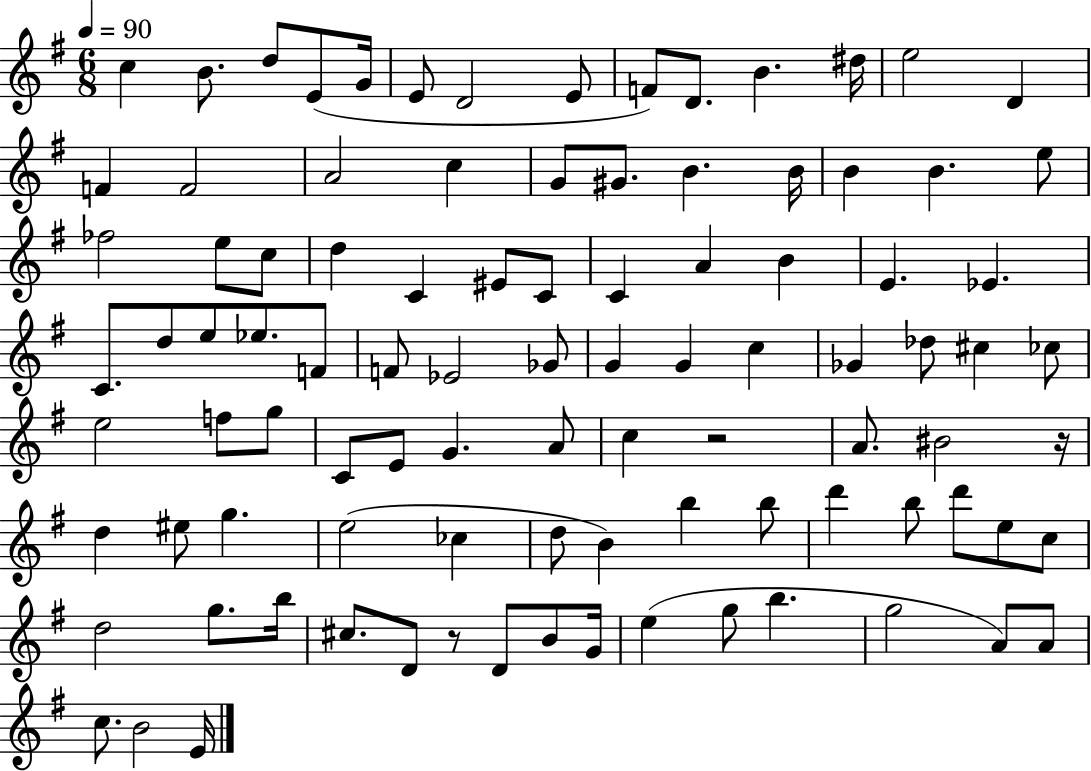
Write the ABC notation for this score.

X:1
T:
M:6/8
L:1/8
Q:1/4=90
K:G
c2 B3/2 d (E G/2 | E D4 E | =F) D3/2 B3 ^d/2 | e4 D2 |
=F2 =F4 | A4 c2 | G ^G3/2 B3 B/2 | B2 B3 e |
_f4 e c | d2 C2 ^E C | C2 A2 B2 | E3 _E3 |
C3/2 d e _e3/2 =F | =F _E4 _G | G2 G2 c2 | _G2 _d ^c2 _c |
e4 =f g | C E G3 A | c2 z4 | A3/2 ^B4 z/2 |
d2 ^e g3 | (e4 _c2 | d B2) b2 b | d'2 b d' e c |
d4 g3/2 b/2 | ^c3/2 D z D B G/2 | (e2 g b3 | g4 A) A |
c3/2 B4 E/2 |]